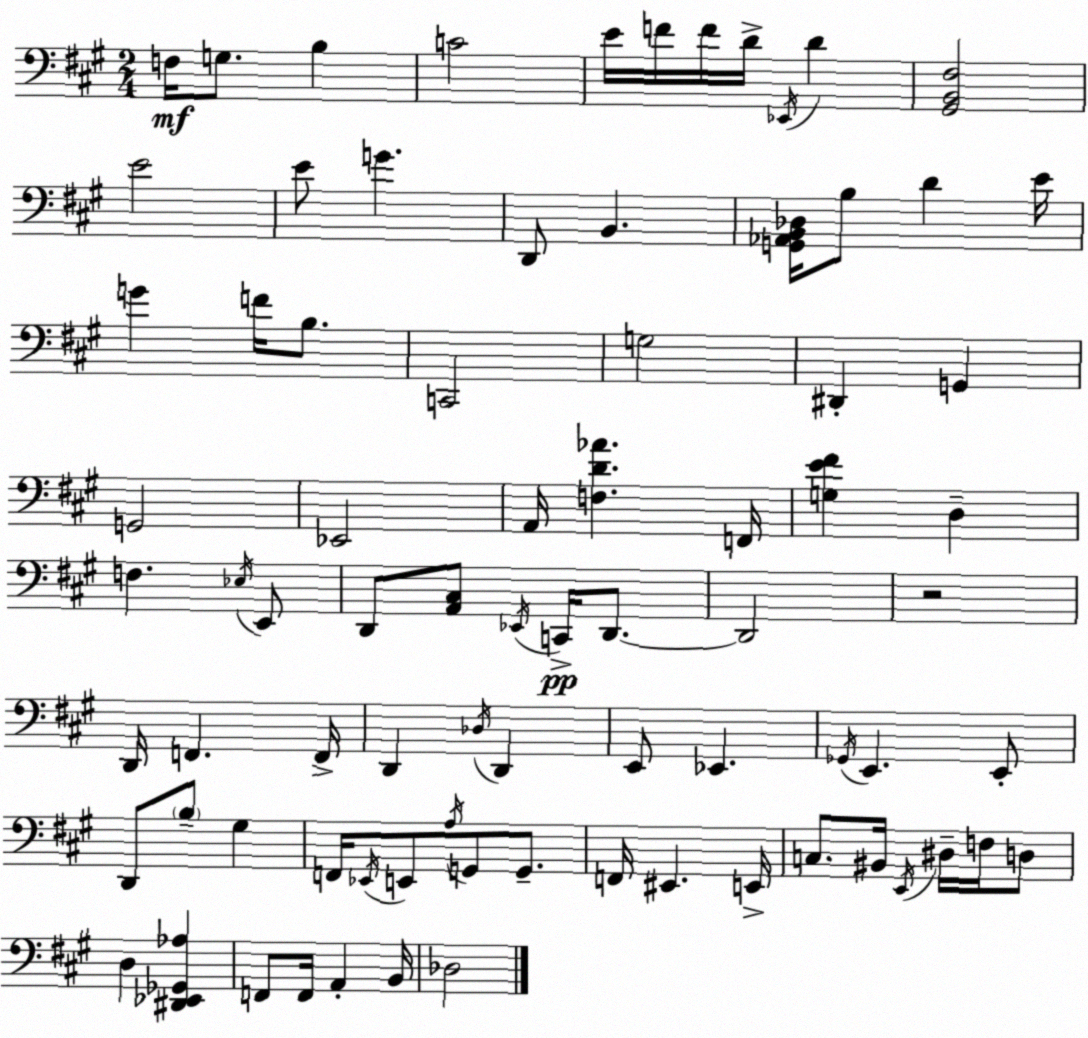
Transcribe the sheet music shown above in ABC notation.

X:1
T:
M:2/4
L:1/8
K:A clef=bass
!mf!=F,/2 =G,3/2 B,2 | =C4 | E/2 =F/2 =F/2 !accent!D/2 {/_E,,/2} D2 | [G,,B,,F,]4 |
E4 | E =G3 | D,, B,,3 | [=G,,_A,,B,,_D,]/2 B, =D2 E/2 |
=G2 =F/2 B,3/2 | =C,,4 | =G,4 | .^D,,2 =G,,2 |
=G,,4 | _E,,4 | A,,/2 [=F,D_A]3 =F,,/2 | [=G,EF]2 !tenuto!D,2 |
=F,3 {/_E,/2} =E,, | D,, [A,,C,] {/_E,,/2} !pp!!accent!=C,,/2 D,,3/2- | D,,4 | z4 |
D,,/2 =F,,3 !accent!=F,,/2 | D,,2 {/_D,/2} =D,,2 | E,, _E,,3 | {/_G,,/2} E,,3 .E,, |
D,, !tenuto!B, G,2 | =F,,/2 {/_E,,/2} =E,, {/A,/2} =G,, !tenuto!=G,,3/2 | =F,,/2 ^E,,3 !accent!=E,,/2 | =C,3/2 ^B,,/2 {/E,,/2} !tenuto!^D,/2 =F,/2 =D, |
D,2 [^D,,_E,,_G,,_A,]2 | =F,, =F,,/2 .A,,2 B,,/2 | _D,4 |]